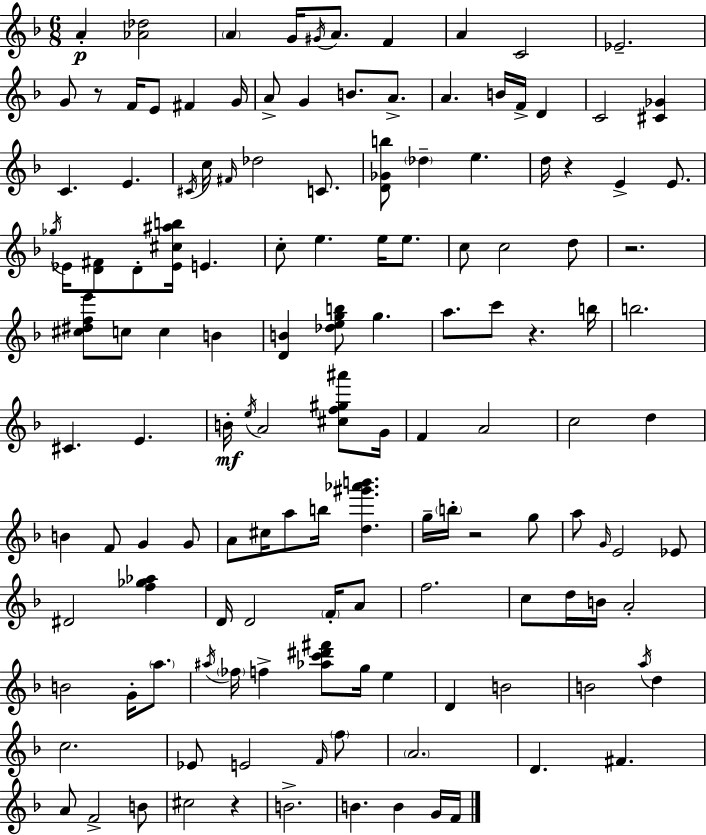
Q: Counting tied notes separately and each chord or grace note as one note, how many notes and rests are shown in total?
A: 137